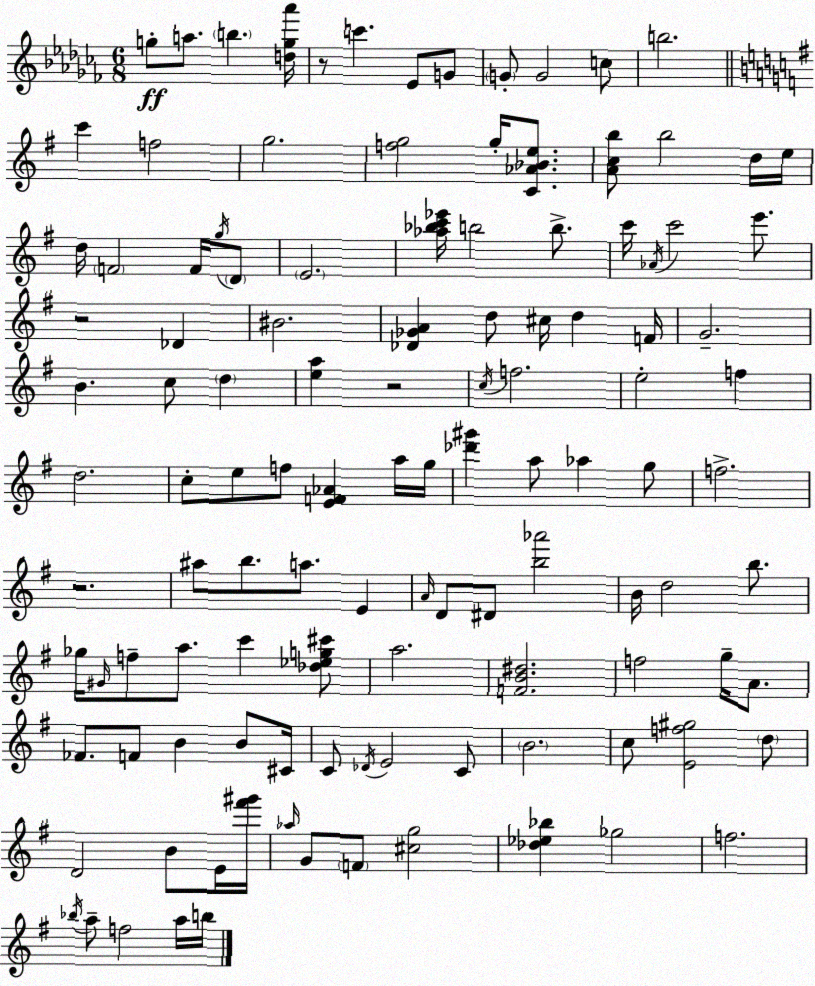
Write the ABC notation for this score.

X:1
T:
M:6/8
L:1/8
K:Abm
!ff!.=g =a3/2 =b3 [=d=g_a']/2 | z =c'3 E =G | .=G =G4 =c | =b6 ||
K:Em
c'2 =f4 | g6 | [=fg]4 .g/2 [C_A_Be]3/2 | [Acb] b4 d/2 e/2 |
d/2 =F4 =F/2 {/g/2} D | E6 | [_a_bc'_e']/2 =b4 !accent!=b3/2 | c'/2 {/_A/2} c'4 e'3/2 |
z4 _D2 | ^B6 | [_D_GA]2 =d ^c/2 =d2 =F/2 | !tenuto!G6 |
B3 c d2 | [ea]2 z4 | {/c/2} =f6 | .e4 =f2 |
d6 | .c e =f [E=F_A]2 =a/2 g/2 | [_d'^g']2 a _a2 =g | !accent!=f6 |
z6 | ^a b3/2 =a3/2 E2 | {A/2} D ^D [b_a']4 | B/2 d4 b3/2 |
_g/2 {^G/2} !tenuto!=f a3/2 c'2 [_d_e=g^c'] | a6 | [=FB^d]6 | =f4 !tenuto!g/2 A3/2 |
_F3/2 =F B2 B ^C/2 | C {/_D/2} E4 C | B6 | c [E=f^g]4 d |
D4 B E/2 [f'^g']/2 | {_a/2} G =F [^cg]4 | [_d_e_b]2 _g4 | =f6 |
{/_b/2} !tenuto!a =f4 a/2 =b/2 |]